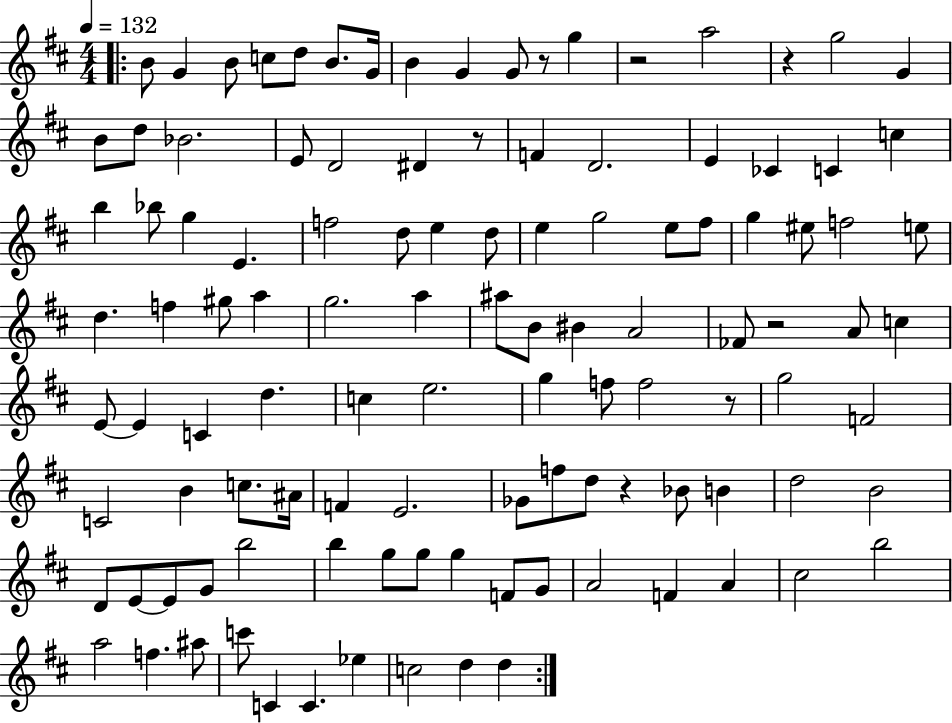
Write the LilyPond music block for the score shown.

{
  \clef treble
  \numericTimeSignature
  \time 4/4
  \key d \major
  \tempo 4 = 132
  \repeat volta 2 { \bar ".|:" b'8 g'4 b'8 c''8 d''8 b'8. g'16 | b'4 g'4 g'8 r8 g''4 | r2 a''2 | r4 g''2 g'4 | \break b'8 d''8 bes'2. | e'8 d'2 dis'4 r8 | f'4 d'2. | e'4 ces'4 c'4 c''4 | \break b''4 bes''8 g''4 e'4. | f''2 d''8 e''4 d''8 | e''4 g''2 e''8 fis''8 | g''4 eis''8 f''2 e''8 | \break d''4. f''4 gis''8 a''4 | g''2. a''4 | ais''8 b'8 bis'4 a'2 | fes'8 r2 a'8 c''4 | \break e'8~ e'4 c'4 d''4. | c''4 e''2. | g''4 f''8 f''2 r8 | g''2 f'2 | \break c'2 b'4 c''8. ais'16 | f'4 e'2. | ges'8 f''8 d''8 r4 bes'8 b'4 | d''2 b'2 | \break d'8 e'8~ e'8 g'8 b''2 | b''4 g''8 g''8 g''4 f'8 g'8 | a'2 f'4 a'4 | cis''2 b''2 | \break a''2 f''4. ais''8 | c'''8 c'4 c'4. ees''4 | c''2 d''4 d''4 | }
}